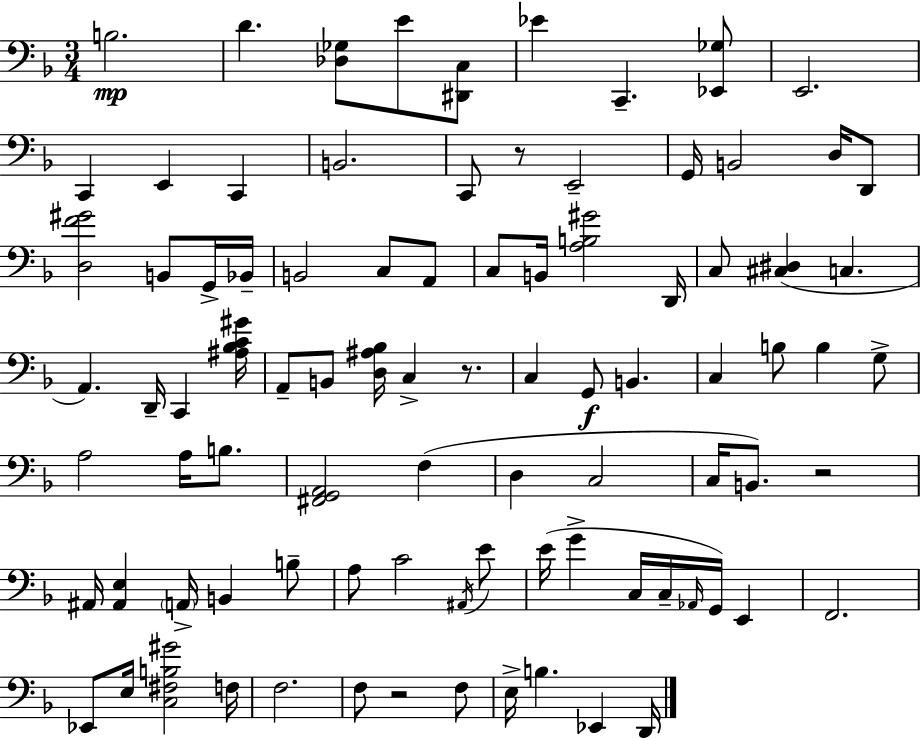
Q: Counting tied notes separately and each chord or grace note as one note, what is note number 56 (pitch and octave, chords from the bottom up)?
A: C3